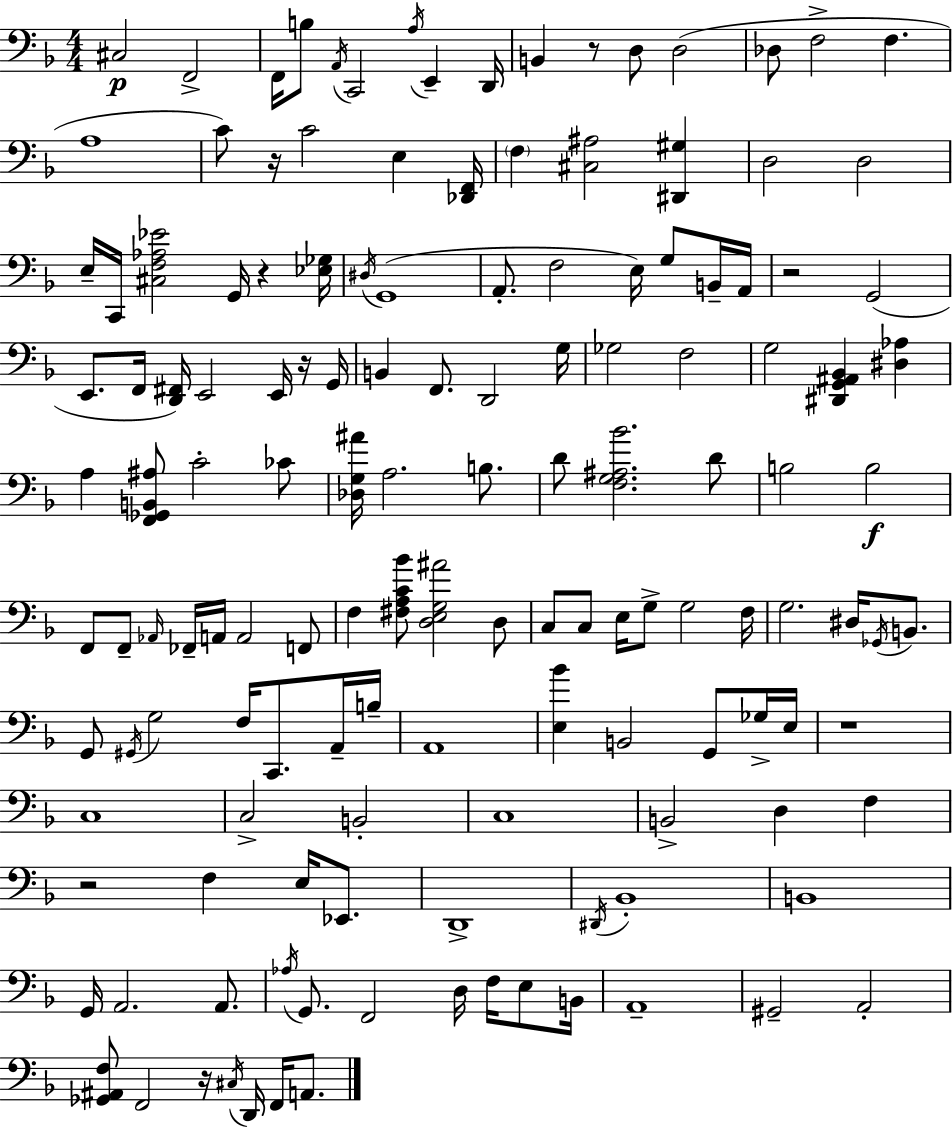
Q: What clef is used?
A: bass